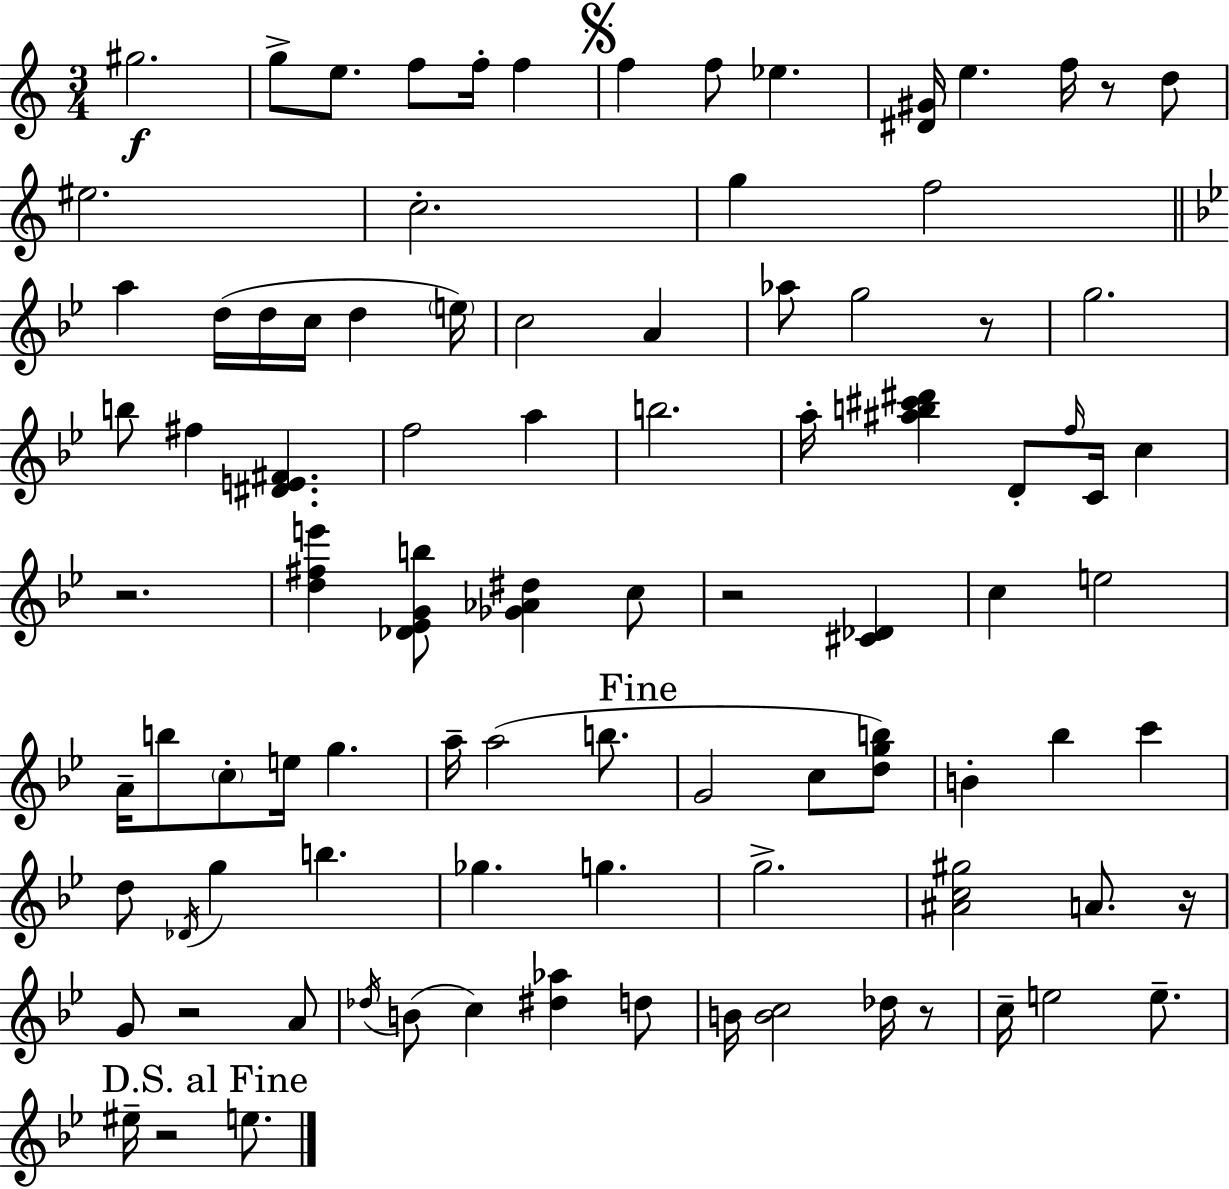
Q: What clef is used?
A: treble